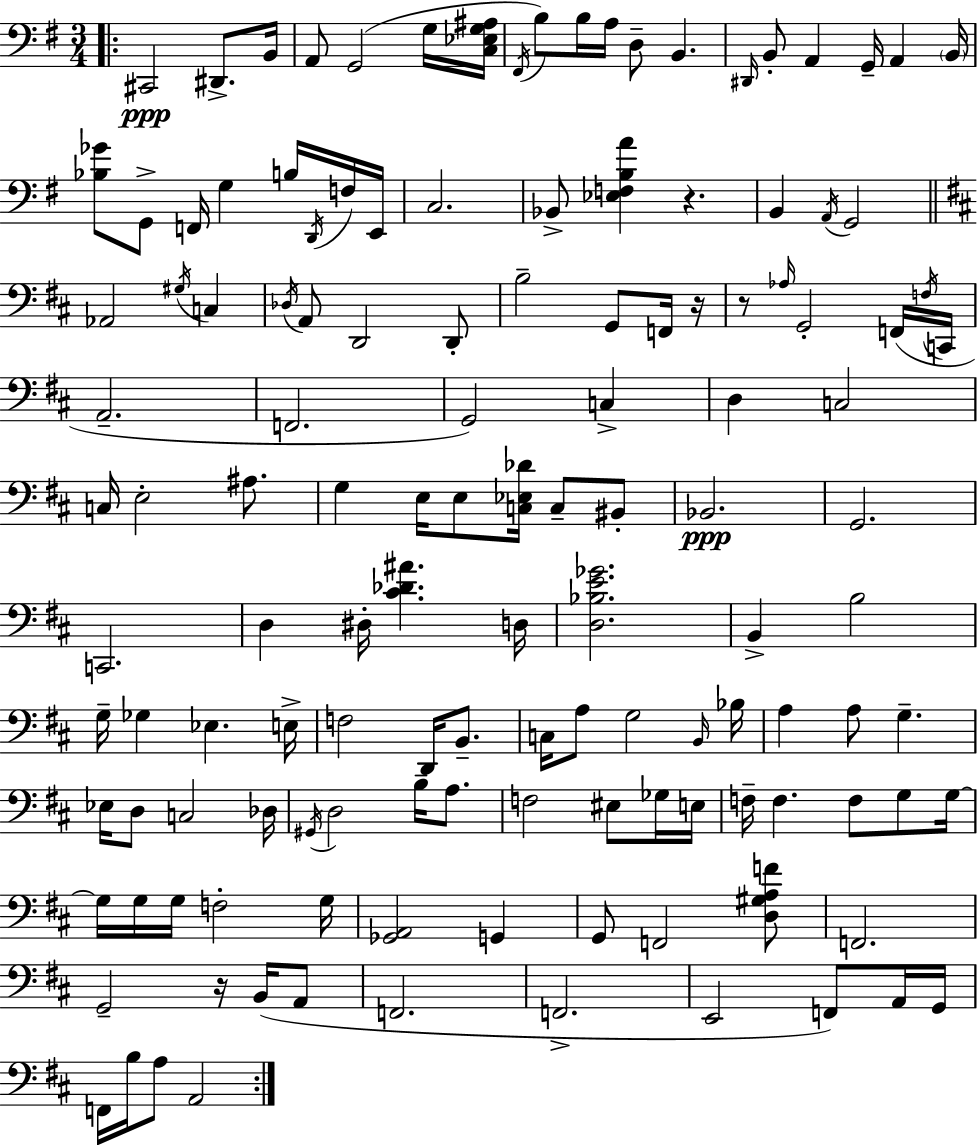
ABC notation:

X:1
T:
M:3/4
L:1/8
K:Em clef=bass
|: !ppp!^C,,4 !accent!^D,,3/2 B,,/2 | A,, (G,,4 G,/2 [C,_E,G,^A,]/2 | {/F,,/2} B,) B,/2 A,/2 !tenuto!D, B,,3 | {^D,,/2} .B,, A,,2 !tenuto!G,,/2 A,,2 B,,/2 |
[_B,_G] !accent!=G,, =F,,/2 =G,2 =B,/2 {/D,,/2} =F,/2 E,,/2 | C,6 | !accent!_B,, [_E,=F,=B,A]2 z3 | B,,2 {/A,,/2} G,,4 ||
K:Bm clef=bass
_A,,4 {/^G,/2} =C,2 | {/_D,/2} A,, =D,,4 .=D,, | !tenuto!B,4 G,, =F,,/2 z/2 | z {_A,/2} .G,,4 (=F,,/2 {/=F,/2} =C,,/2 |
!tenuto!A,,6 | =F,,6 | G,,4) !accent!=C,2 | D,2 =C,4 |
=C,/2 .E,4 ^A,3/2 | G,2 E,/2 E, [=C,_E,_D]/2 !tenuto!=C, .^B,, | !ppp!_B,,6 | G,,6 |
=C,,6 | D,2 .^D,/2 [C_D^A]3 =D,/2 | [D,_B,E_G]6 | !accent!B,,2 B,4 |
!tenuto!G,/2 _G,2 _E,3 !accent!=E,/2 | =F,4 D,,/2 !tenuto!B,,3/2 | =C,/2 A, G,4 {B,,/2} _B,/2 | A,2 A, !tenuto!G,3 |
_E,/2 D, =C,4 _D,/2 | {/^G,,/2} D,4 !tenuto!B,/2 A,3/2 | =F,4 ^E, _G,/2 =E,/2 | !tenuto!=F,/2 =F,3 =F, G, G,/2- |
G,/2 G,/2 G,/2 .=F,4 G,/2 | [_G,,A,,]4 =G,,2 | G,, =F,,4 [D,^G,A,=F] | =F,,6 |
!tenuto!G,,4 z/2 (B,,/2 A,, | =F,,6 | !accent!=F,,6 | E,,4 =F,,) A,,/2 G,,/2 |
=F,,/2 B,/2 A, A,,4 :|